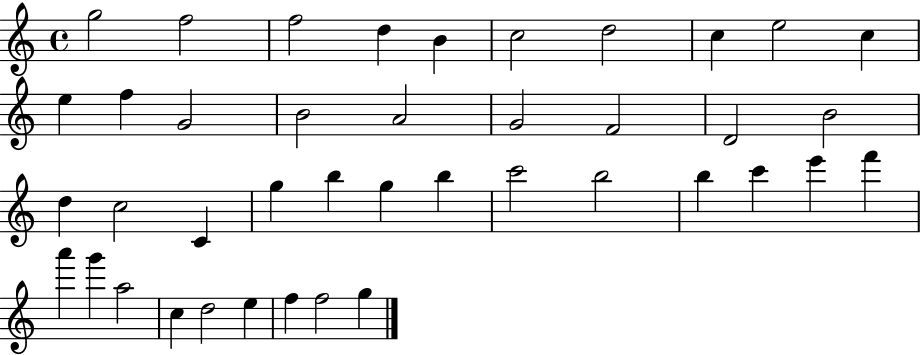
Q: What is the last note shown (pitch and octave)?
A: G5